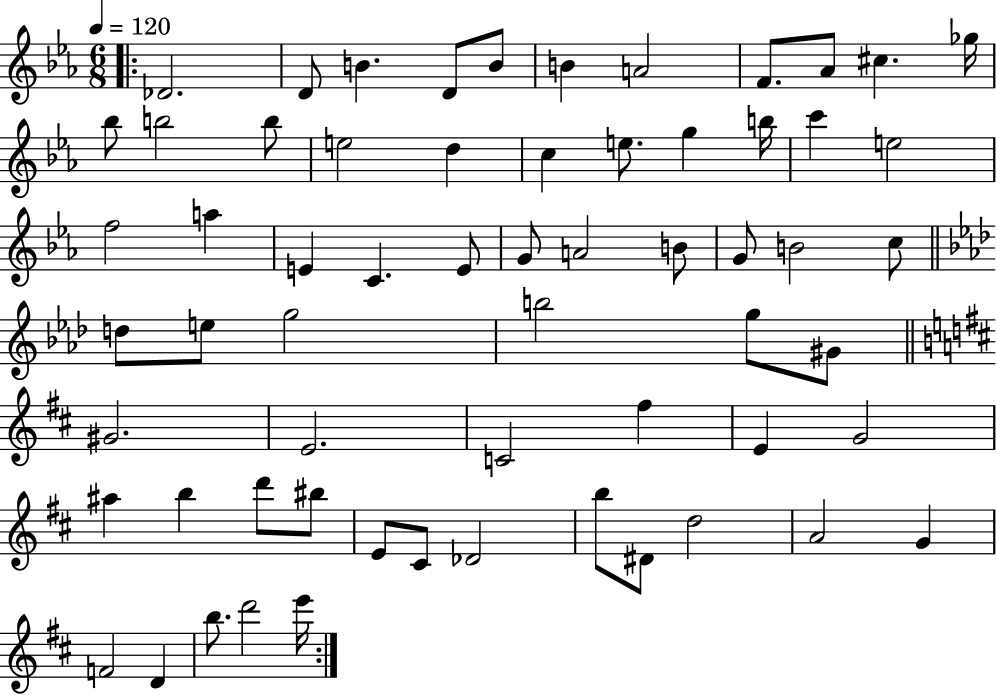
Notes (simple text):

Db4/h. D4/e B4/q. D4/e B4/e B4/q A4/h F4/e. Ab4/e C#5/q. Gb5/s Bb5/e B5/h B5/e E5/h D5/q C5/q E5/e. G5/q B5/s C6/q E5/h F5/h A5/q E4/q C4/q. E4/e G4/e A4/h B4/e G4/e B4/h C5/e D5/e E5/e G5/h B5/h G5/e G#4/e G#4/h. E4/h. C4/h F#5/q E4/q G4/h A#5/q B5/q D6/e B#5/e E4/e C#4/e Db4/h B5/e D#4/e D5/h A4/h G4/q F4/h D4/q B5/e. D6/h E6/s